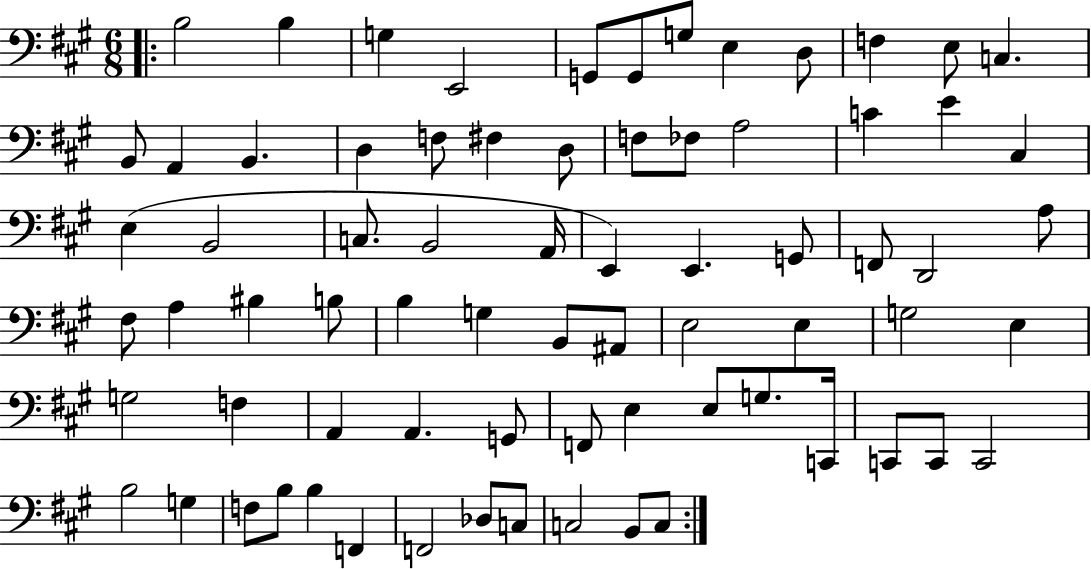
X:1
T:
M:6/8
L:1/8
K:A clef=bass
|: B,4 B,2 | =G,2 E,,4 | =G,, =G,, =G, E,2 D, | =F,2 E, =C,3 |
B,, A,,2 B,,3 | D,2 =F, ^F,2 D, | =F, _F, A,4 | =C2 E2 ^C,2 |
(E,2 B,,4 | =C,3/2 B,,4 A,,/2 | E,,2) E,,3 =G,, | =F,, D,,4 A, |
F, A,2 ^B,2 =B, | B,2 =G,2 B,, ^A,, | E,4 E,2 | =G,4 E,2 |
=G,4 =F,2 | A,,2 A,,3 =G,, | =F,, E,2 E, =G,3/2 =C,,/2 | =C,, =C,, =C,,4 |
B,4 =G,2 | =F, B, B,2 =F,,2 | =F,,4 _D, =C, | =C,4 B,, =C, :|